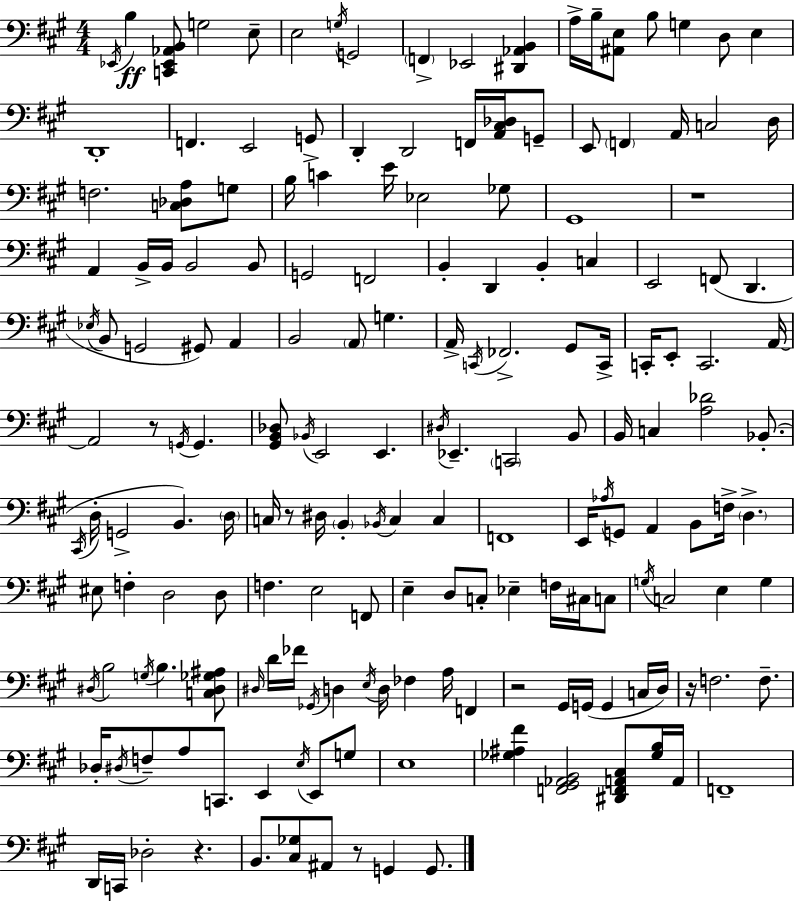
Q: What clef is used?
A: bass